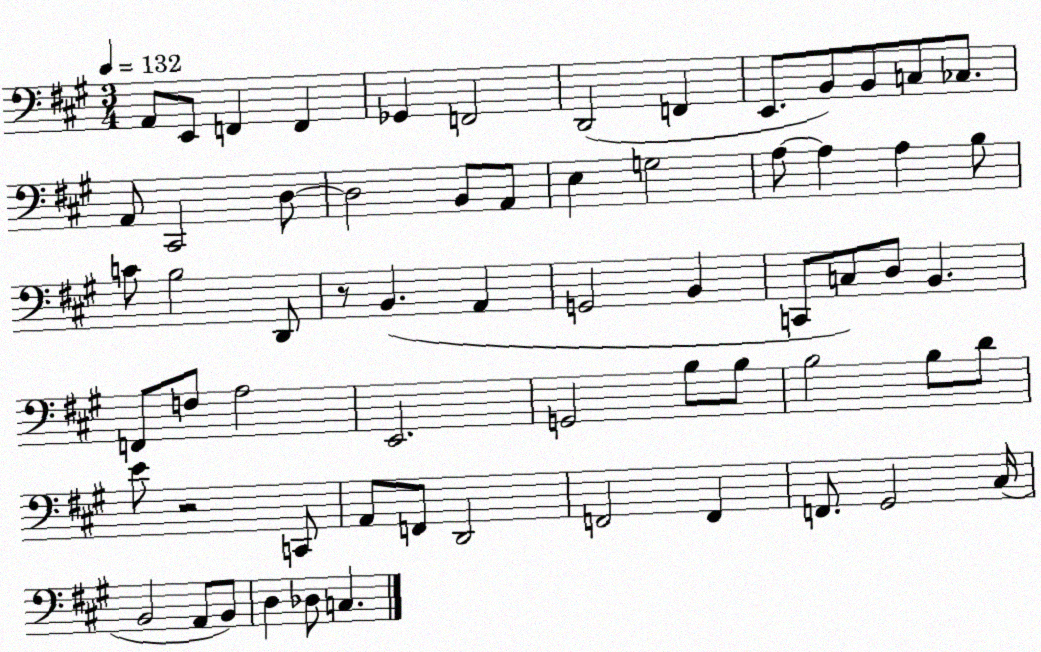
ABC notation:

X:1
T:
M:3/4
L:1/8
Q:1/4=132
K:A clef=bass
A,, E,, =F,,2 =F,,2 | _G,,2 =F,,4 | (D,,4 =F,,2 | E,,3/2 B,,) B,, =C, _C,3/2 |
A,, C,,4 D,- | D,4 B,, A,, | E,2 =G,4 | A,- A,2 A,2 B, |
=C B,4 D,, | z (B,,3 A,,2 | =G,,4 B,,2 | =C,, =C,) D, B,,3 |
=F,, =F, A,4 | E,,6 | =G,,4 B, B, | B,4 B, D |
E z4 =C,, | A,, =F,, D,,4 | =F,,4 =F,,2 | =F,,3/2 G,,4 (C,/2 |
B,,4 A,, B,,) | D,2 _D, =C,3 |]